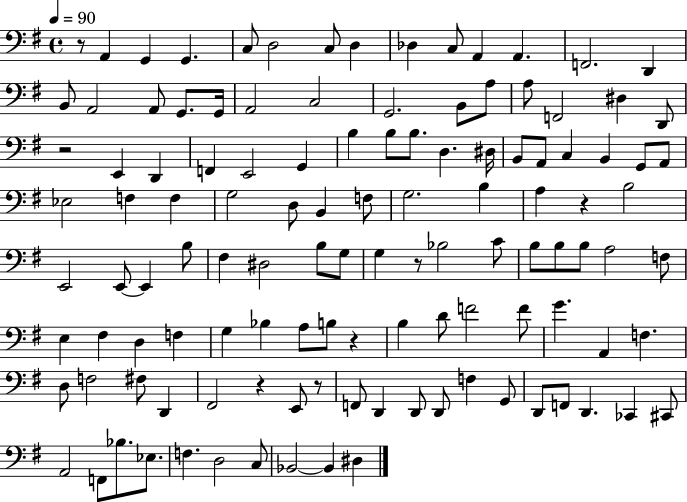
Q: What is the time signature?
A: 4/4